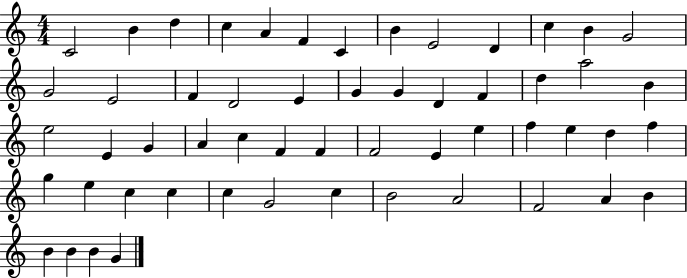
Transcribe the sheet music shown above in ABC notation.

X:1
T:
M:4/4
L:1/8
K:C
C4 B2 d2 | c2 A2 F2 C2 | B2 E4 D2 | c2 B2 G4 |
G4 E4 | F2 D4 E2 | G2 G2 D2 F2 | d2 a4 B2 |
e4 E2 G2 | A2 c2 F2 F2 | F4 E2 e2 | f2 e2 d2 f2 |
g2 e2 c2 c2 | c2 G4 c2 | B4 A4 | F4 A2 B2 |
B2 B2 B2 G2 |]